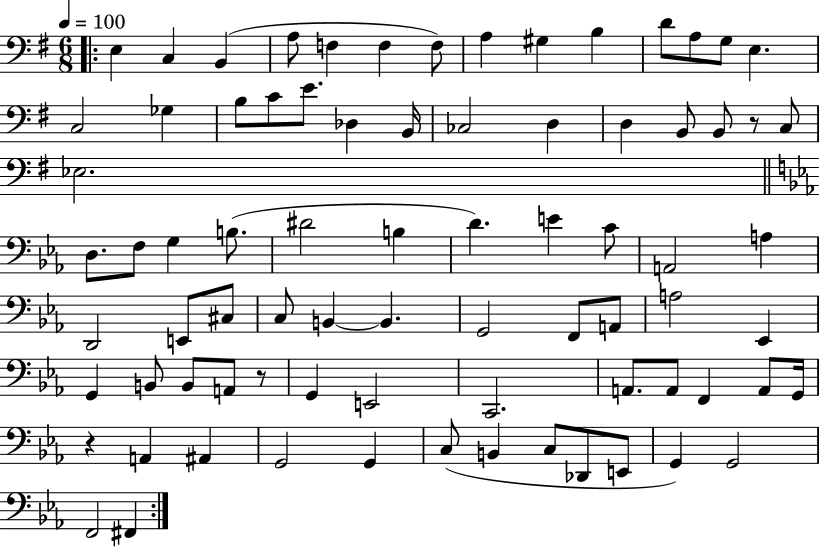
{
  \clef bass
  \numericTimeSignature
  \time 6/8
  \key g \major
  \tempo 4 = 100
  \repeat volta 2 { \bar ".|:" e4 c4 b,4( | a8 f4 f4 f8) | a4 gis4 b4 | d'8 a8 g8 e4. | \break c2 ges4 | b8 c'8 e'8. des4 b,16 | ces2 d4 | d4 b,8 b,8 r8 c8 | \break ees2. | \bar "||" \break \key c \minor d8. f8 g4 b8.( | dis'2 b4 | d'4.) e'4 c'8 | a,2 a4 | \break d,2 e,8 cis8 | c8 b,4~ b,4. | g,2 f,8 a,8 | a2 ees,4 | \break g,4 b,8 b,8 a,8 r8 | g,4 e,2 | c,2. | a,8. a,8 f,4 a,8 g,16 | \break r4 a,4 ais,4 | g,2 g,4 | c8( b,4 c8 des,8 e,8 | g,4) g,2 | \break f,2 fis,4 | }
}